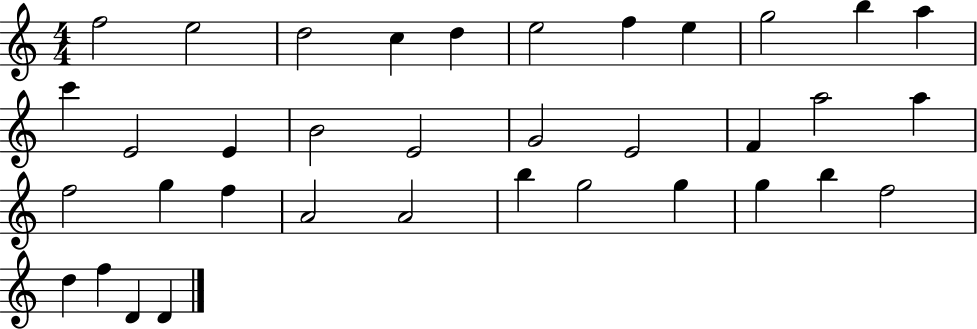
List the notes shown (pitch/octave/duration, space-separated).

F5/h E5/h D5/h C5/q D5/q E5/h F5/q E5/q G5/h B5/q A5/q C6/q E4/h E4/q B4/h E4/h G4/h E4/h F4/q A5/h A5/q F5/h G5/q F5/q A4/h A4/h B5/q G5/h G5/q G5/q B5/q F5/h D5/q F5/q D4/q D4/q